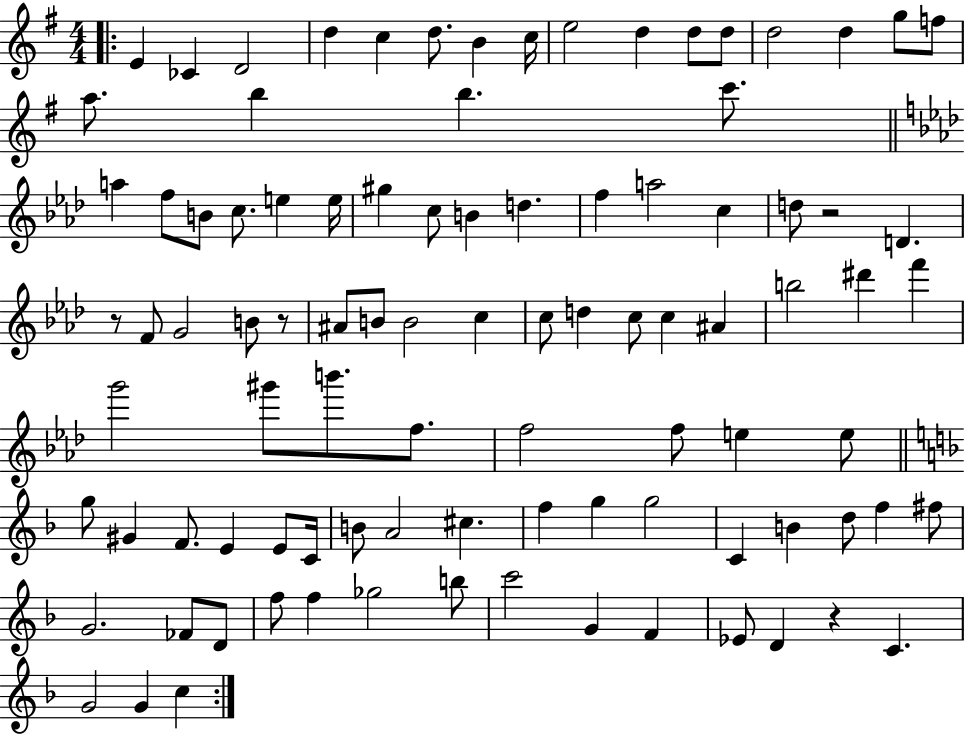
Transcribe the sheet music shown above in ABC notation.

X:1
T:
M:4/4
L:1/8
K:G
|: E2 _C2 D4 | d2 c2 d3/2 B2 c/2 | e4 d2 d d | d4 d2 g =f |
a3/2 b2 b3 c'3/2 ||
K:Ab
=a2 f =B c3/2 =e2 =e/2 | ^g2 c =B2 =d3 | f2 =a4 c2 | =d z4 =D3 |
z F G4 =B z | ^A =B =B4 c2 | c =d2 c c2 ^A2 | =b4 ^d'2 f'2 |
g'4 ^g' =b'3/2 f3/2 | f4 f =e2 =e ||
K:F
g ^G2 F3/2 E2 E C/2 | =B A4 ^c3 | f2 g2 g4 | C2 =B2 d f2 ^f |
G6 _F D | f f2 _g4 =b | c'4 G2 F2 | _E D2 z2 C3 |
G4 G2 c2 :|